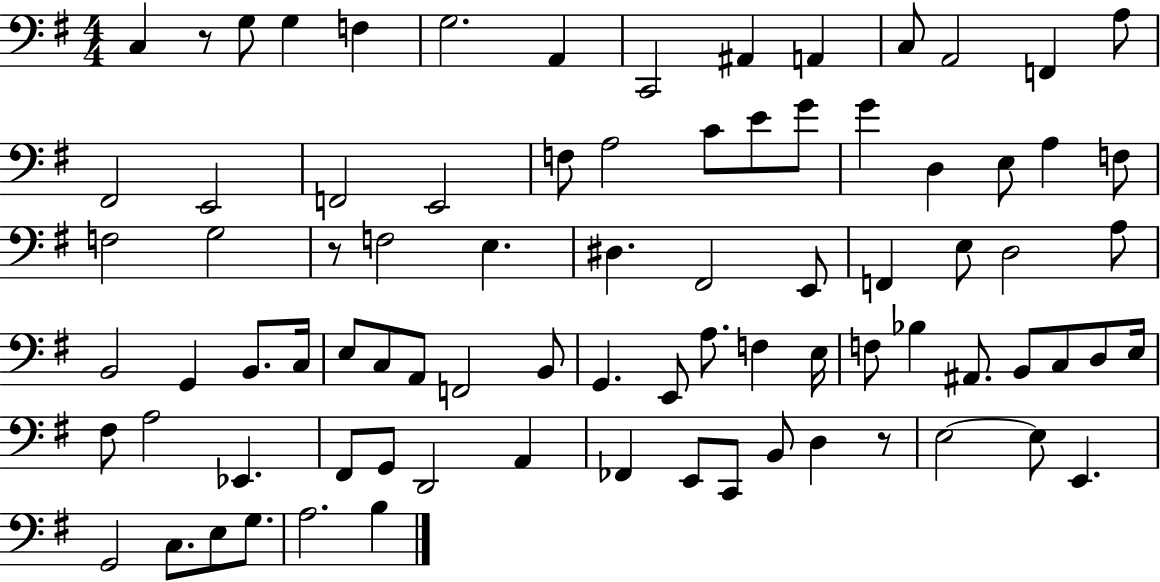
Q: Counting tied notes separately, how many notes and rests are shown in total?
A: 83